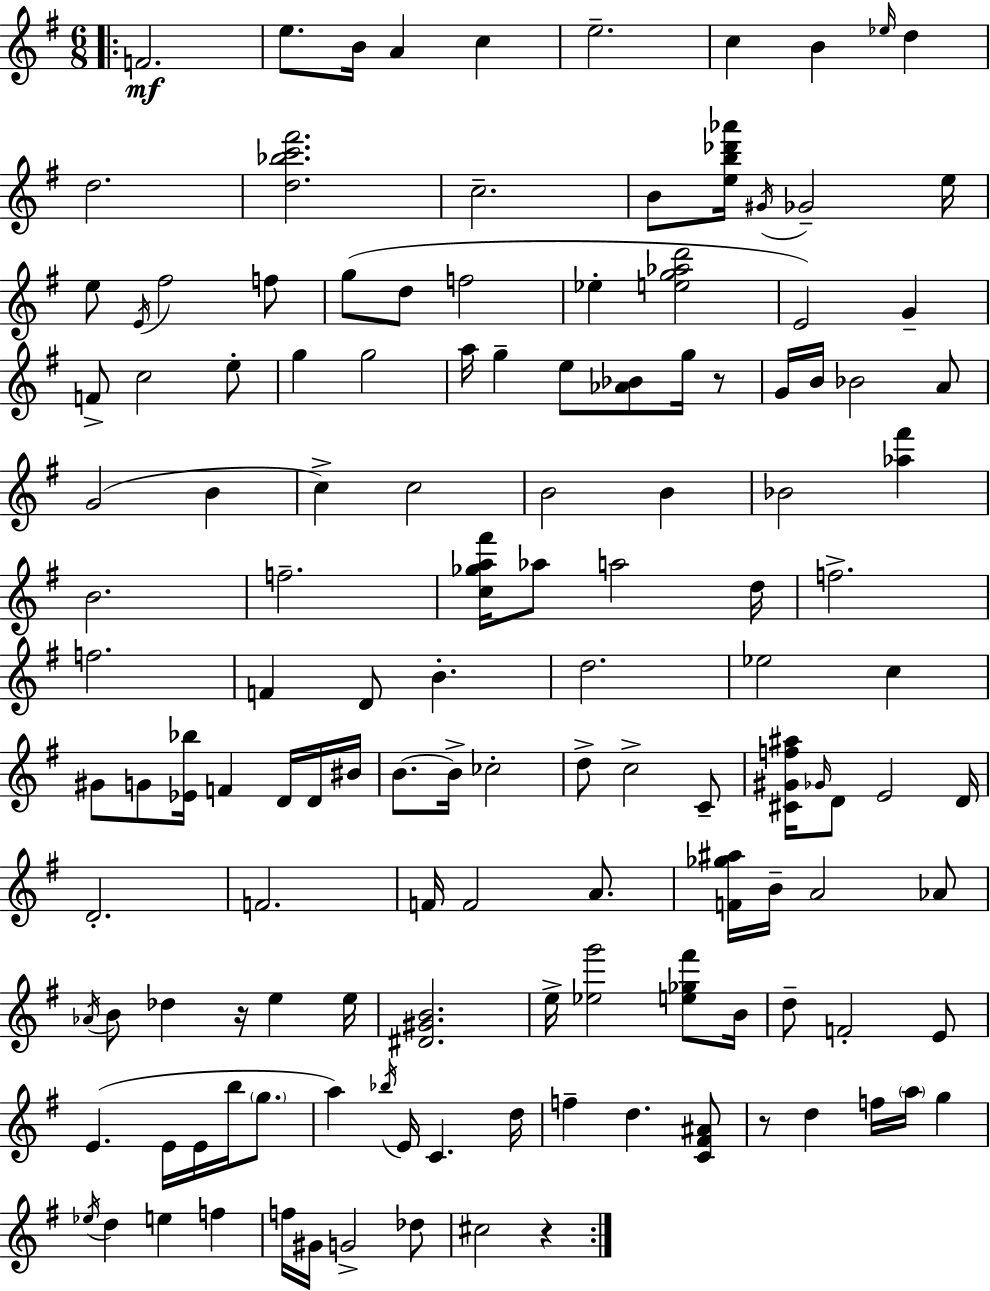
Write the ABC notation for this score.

X:1
T:
M:6/8
L:1/8
K:Em
|: !mf!=F6 | e3/2 B/2 A2 c2 | !tenuto!e6 | c2 B2 {_e/2} d2 |
d6 | [d_bc'f']6 | !tenuto!c6 | B [eb_d'_a']/2 {/^G/2} !tenuto!_G4 e/2 |
e {/E/2} f4 =f | (g d =f4 | ._e2 [=eg_ad']4 | E4) !tenuto!G2 |
!accent!=F c4 .e | g2 g4 | a/2 !tenuto!g2 e [_A_B] g/2 z | G/2 B/2 _B4 A |
(G4 B2 | !accent!c2) c4 | B4 B2 | _B4 [_af']2 |
B6 | !tenuto!=f6 | [c_gaf']/2 _a =a4 d/2 | !accent!=f6 |
=f6 | =F2 D .B3 | d6 | _e4 c2 |
^G =G [_E_b]/2 =F2 D/2 D/2 ^B/2 | B3/2- !accent!B/2 ._c4 | !accent!d !accent!c4 !tenuto!C | [^C^G=f^a]/2 {_G/2} D E4 D/2 |
.D6 | =F6 | =F/2 =F4 A3/2 | [=F_g^a]/2 !tenuto!B/2 =A4 _A |
{/_A/2} B _d2 z/2 e2 e/2 | [^D^GB]6 | !accent!e/2 [_eg']4 [=e_gf'] B/2 | !tenuto!d .=F4 E |
(E3 E/2 E/2 b/2 g3/2 | a2) {/_b/2} E/2 C3 d/2 | !tenuto!=f2 d3 [C^F^A] | z d2 =f/2 a/2 g2 |
{/_e/2} d2 =e2 =f2 | =f/2 ^G/2 !accent!=G4 _d | ^c4 z2 :|